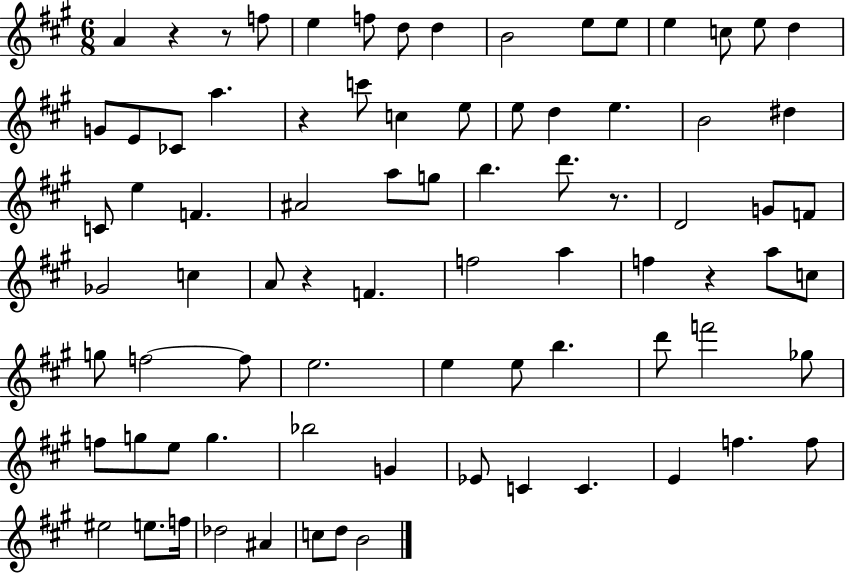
{
  \clef treble
  \numericTimeSignature
  \time 6/8
  \key a \major
  a'4 r4 r8 f''8 | e''4 f''8 d''8 d''4 | b'2 e''8 e''8 | e''4 c''8 e''8 d''4 | \break g'8 e'8 ces'8 a''4. | r4 c'''8 c''4 e''8 | e''8 d''4 e''4. | b'2 dis''4 | \break c'8 e''4 f'4. | ais'2 a''8 g''8 | b''4. d'''8. r8. | d'2 g'8 f'8 | \break ges'2 c''4 | a'8 r4 f'4. | f''2 a''4 | f''4 r4 a''8 c''8 | \break g''8 f''2~ f''8 | e''2. | e''4 e''8 b''4. | d'''8 f'''2 ges''8 | \break f''8 g''8 e''8 g''4. | bes''2 g'4 | ees'8 c'4 c'4. | e'4 f''4. f''8 | \break eis''2 e''8. f''16 | des''2 ais'4 | c''8 d''8 b'2 | \bar "|."
}